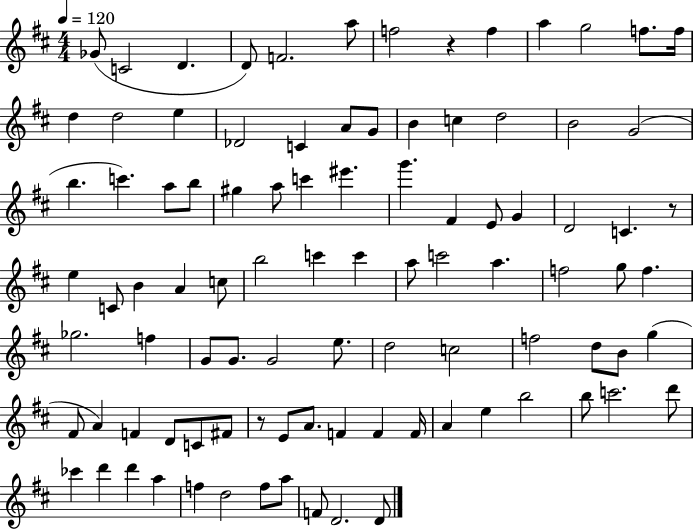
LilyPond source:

{
  \clef treble
  \numericTimeSignature
  \time 4/4
  \key d \major
  \tempo 4 = 120
  ges'8( c'2 d'4. | d'8) f'2. a''8 | f''2 r4 f''4 | a''4 g''2 f''8. f''16 | \break d''4 d''2 e''4 | des'2 c'4 a'8 g'8 | b'4 c''4 d''2 | b'2 g'2( | \break b''4. c'''4.) a''8 b''8 | gis''4 a''8 c'''4 eis'''4. | g'''4. fis'4 e'8 g'4 | d'2 c'4. r8 | \break e''4 c'8 b'4 a'4 c''8 | b''2 c'''4 c'''4 | a''8 c'''2 a''4. | f''2 g''8 f''4. | \break ges''2. f''4 | g'8 g'8. g'2 e''8. | d''2 c''2 | f''2 d''8 b'8 g''4( | \break fis'8 a'4) f'4 d'8 c'8 fis'8 | r8 e'8 a'8. f'4 f'4 f'16 | a'4 e''4 b''2 | b''8 c'''2. d'''8 | \break ces'''4 d'''4 d'''4 a''4 | f''4 d''2 f''8 a''8 | f'8 d'2. d'8 | \bar "|."
}